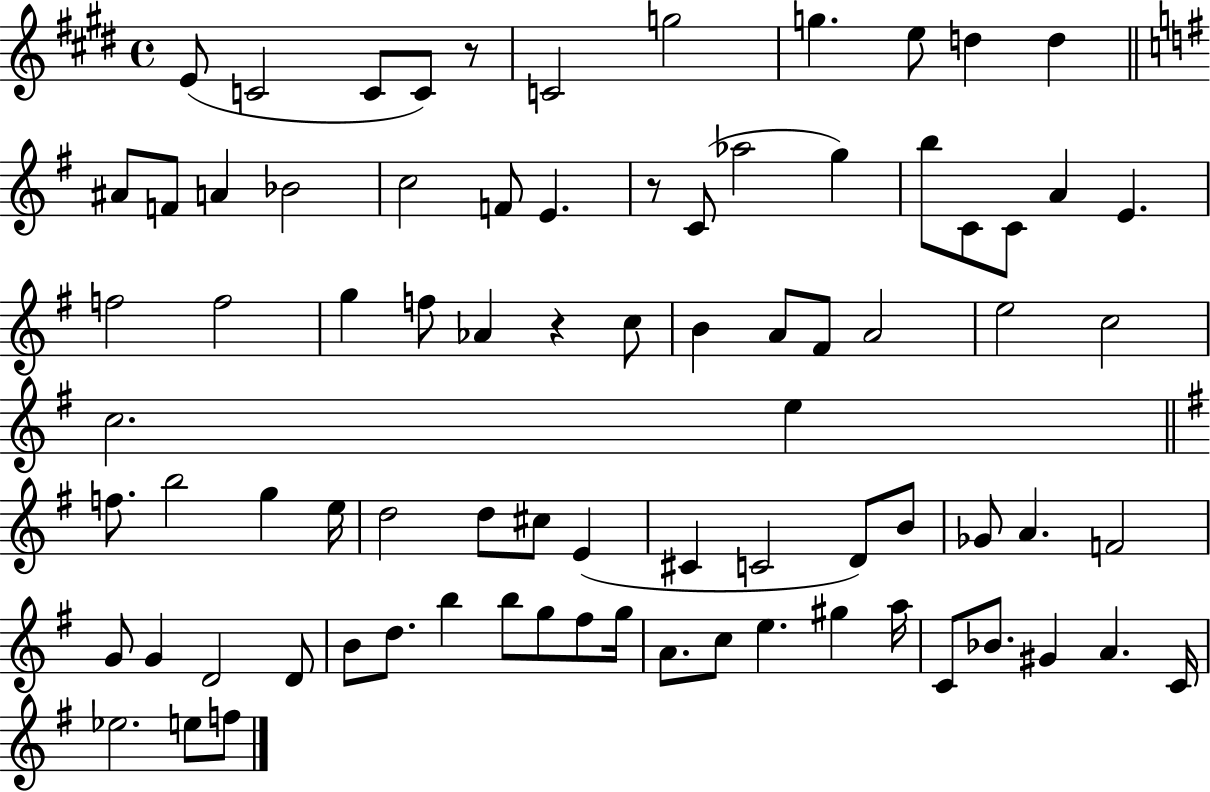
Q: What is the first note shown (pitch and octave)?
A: E4